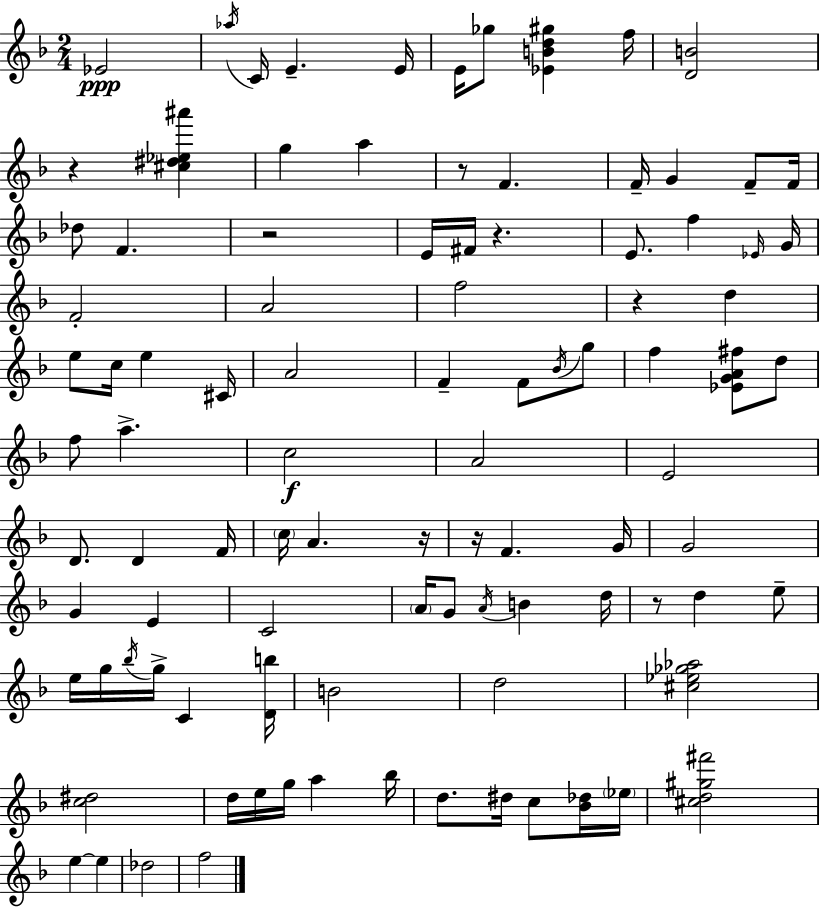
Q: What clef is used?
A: treble